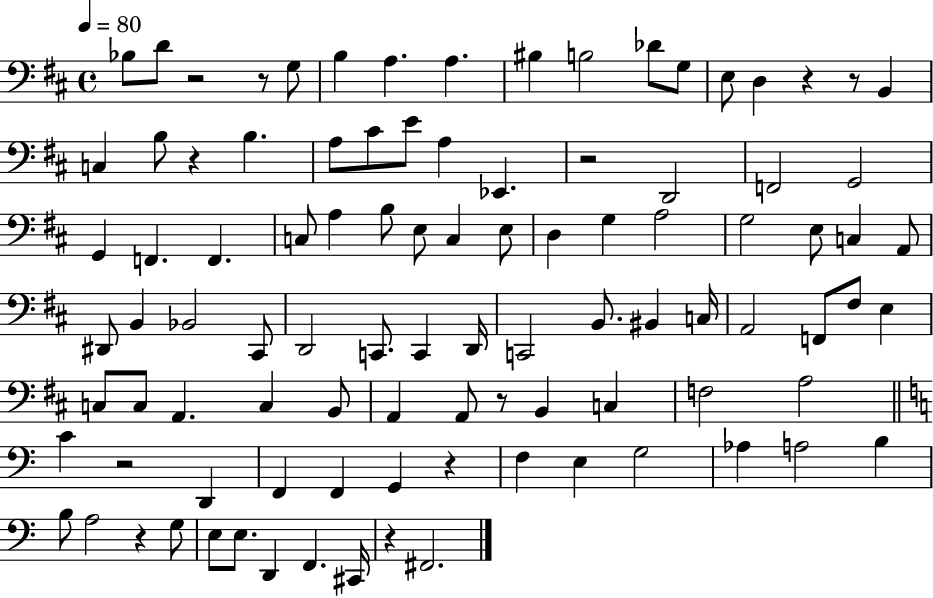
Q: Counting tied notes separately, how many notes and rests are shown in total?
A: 98